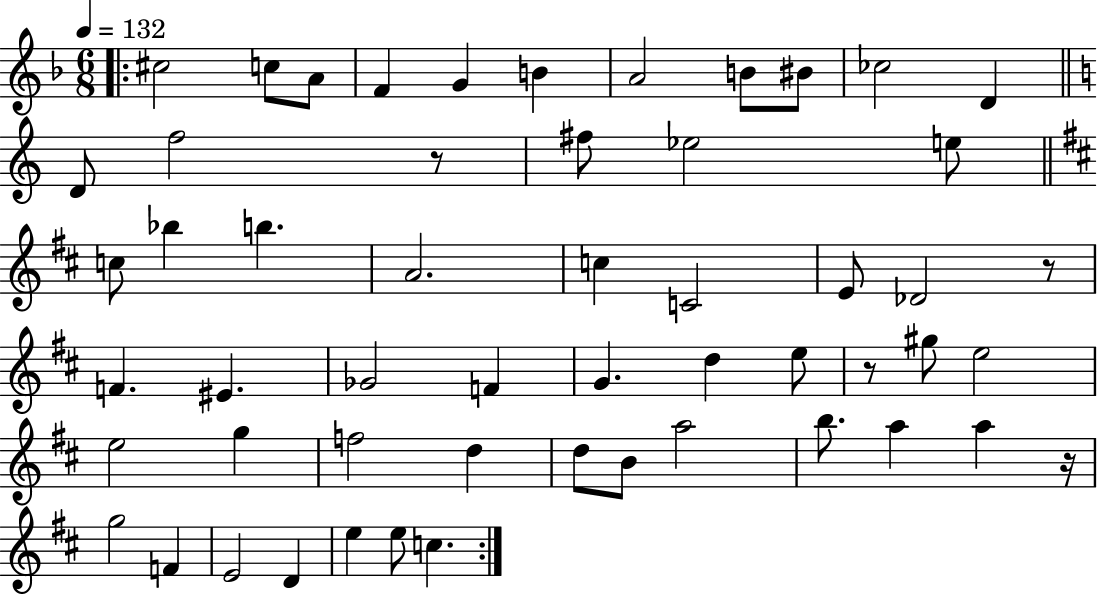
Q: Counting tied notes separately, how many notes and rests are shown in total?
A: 54